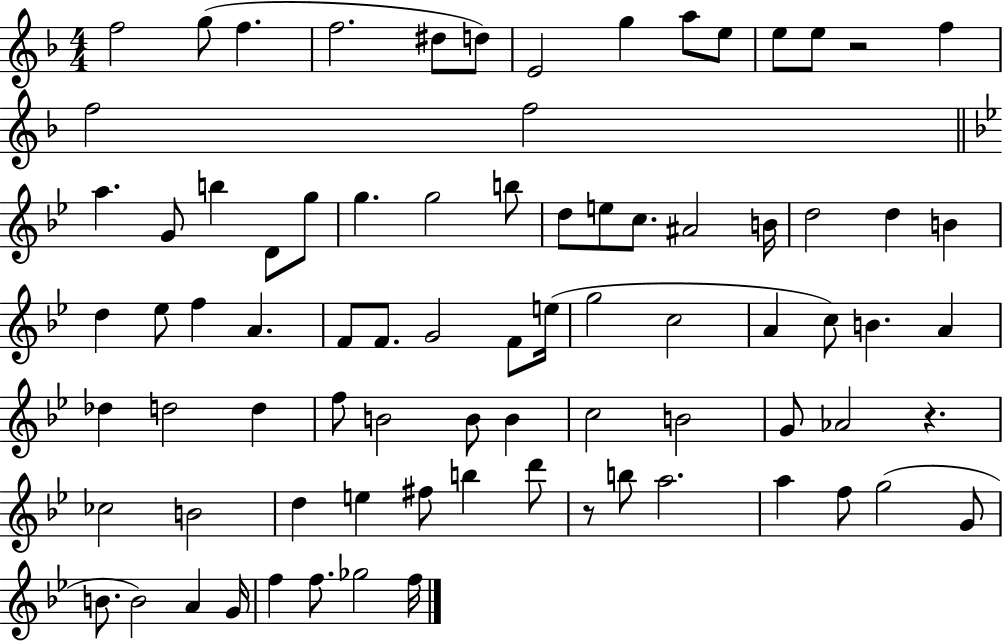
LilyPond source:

{
  \clef treble
  \numericTimeSignature
  \time 4/4
  \key f \major
  f''2 g''8( f''4. | f''2. dis''8 d''8) | e'2 g''4 a''8 e''8 | e''8 e''8 r2 f''4 | \break f''2 f''2 | \bar "||" \break \key g \minor a''4. g'8 b''4 d'8 g''8 | g''4. g''2 b''8 | d''8 e''8 c''8. ais'2 b'16 | d''2 d''4 b'4 | \break d''4 ees''8 f''4 a'4. | f'8 f'8. g'2 f'8 e''16( | g''2 c''2 | a'4 c''8) b'4. a'4 | \break des''4 d''2 d''4 | f''8 b'2 b'8 b'4 | c''2 b'2 | g'8 aes'2 r4. | \break ces''2 b'2 | d''4 e''4 fis''8 b''4 d'''8 | r8 b''8 a''2. | a''4 f''8 g''2( g'8 | \break b'8. b'2) a'4 g'16 | f''4 f''8. ges''2 f''16 | \bar "|."
}